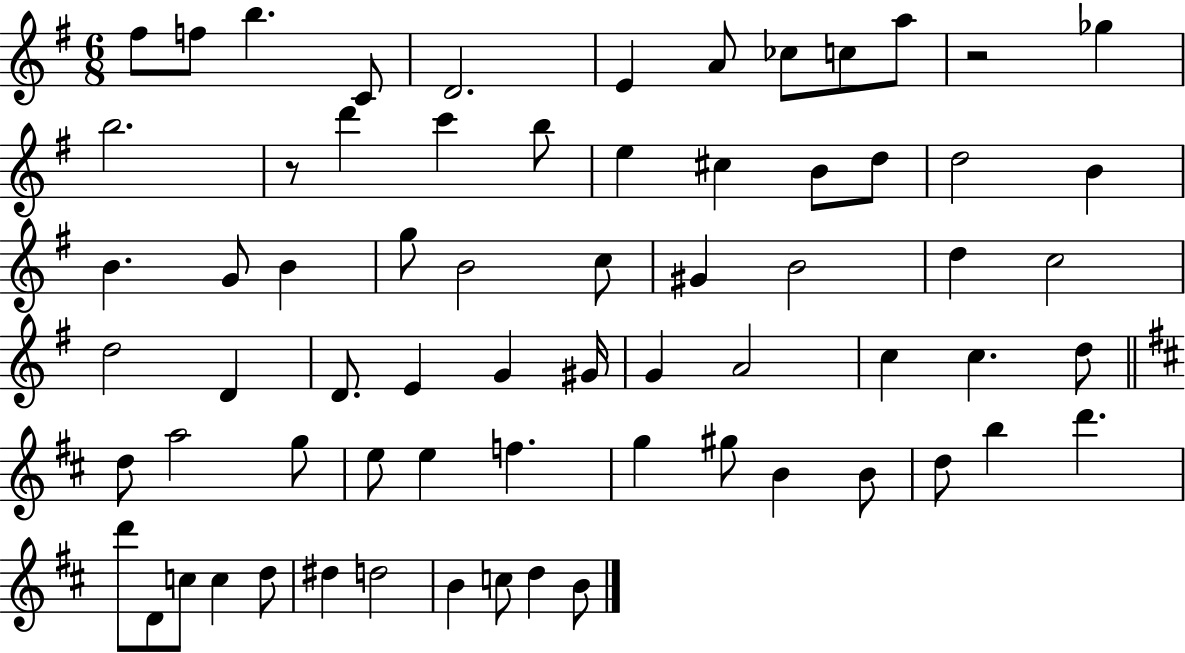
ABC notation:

X:1
T:
M:6/8
L:1/8
K:G
f =f b3 C | D6 | E2 A _c =c a | z4 _g2 |
b6 | z d'2 c'2 b | e2 ^c2 B d | d4 B2 |
B3 G B2 | g B4 c | ^G2 B4 | d2 c4 |
d4 D2 | D3/2 E2 G2 ^G/2 | G2 A4 | c2 c3 d ||
K:D
d a4 g | e e2 =f3 | g2 ^g B2 B | d b2 d'3 |
d' D =c =c2 d | ^d2 =d4 | B2 =c d2 B |]